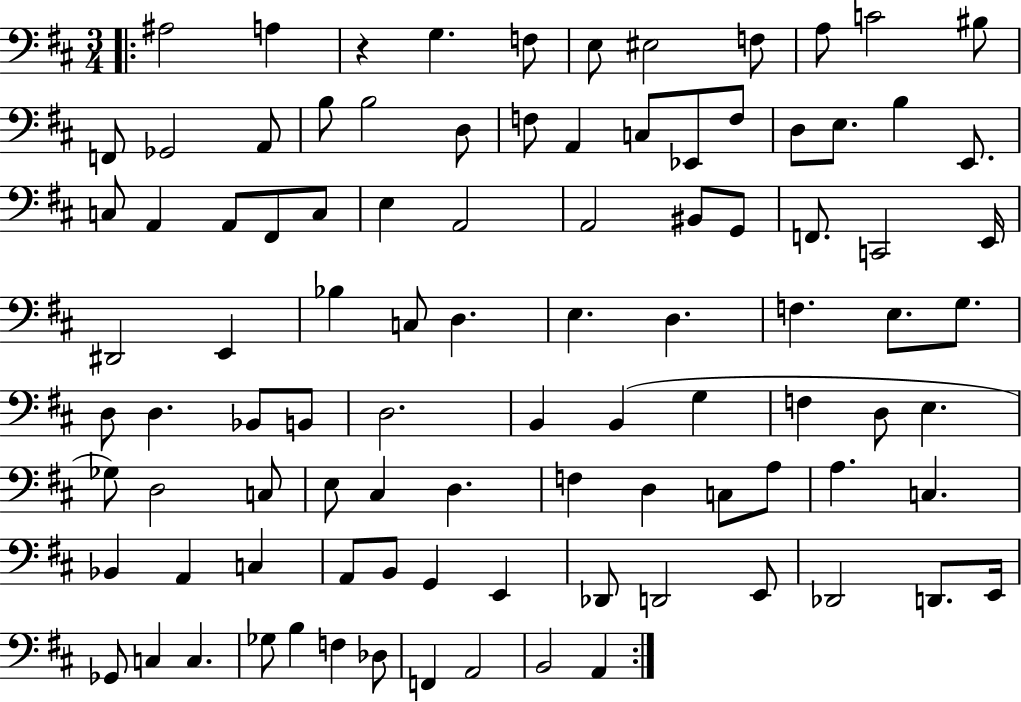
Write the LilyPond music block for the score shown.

{
  \clef bass
  \numericTimeSignature
  \time 3/4
  \key d \major
  \repeat volta 2 { \bar ".|:" ais2 a4 | r4 g4. f8 | e8 eis2 f8 | a8 c'2 bis8 | \break f,8 ges,2 a,8 | b8 b2 d8 | f8 a,4 c8 ees,8 f8 | d8 e8. b4 e,8. | \break c8 a,4 a,8 fis,8 c8 | e4 a,2 | a,2 bis,8 g,8 | f,8. c,2 e,16 | \break dis,2 e,4 | bes4 c8 d4. | e4. d4. | f4. e8. g8. | \break d8 d4. bes,8 b,8 | d2. | b,4 b,4( g4 | f4 d8 e4. | \break ges8) d2 c8 | e8 cis4 d4. | f4 d4 c8 a8 | a4. c4. | \break bes,4 a,4 c4 | a,8 b,8 g,4 e,4 | des,8 d,2 e,8 | des,2 d,8. e,16 | \break ges,8 c4 c4. | ges8 b4 f4 des8 | f,4 a,2 | b,2 a,4 | \break }
}